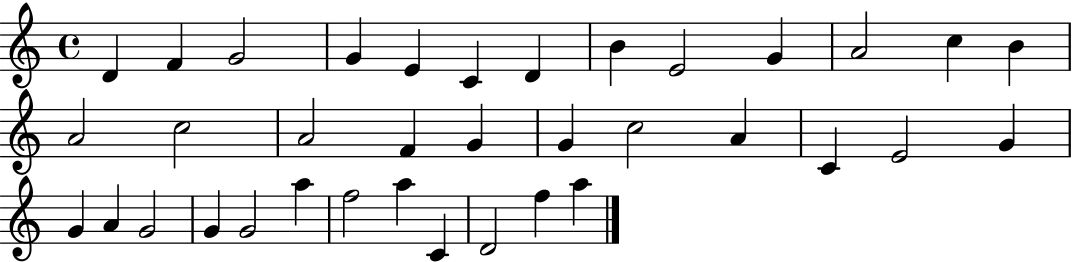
D4/q F4/q G4/h G4/q E4/q C4/q D4/q B4/q E4/h G4/q A4/h C5/q B4/q A4/h C5/h A4/h F4/q G4/q G4/q C5/h A4/q C4/q E4/h G4/q G4/q A4/q G4/h G4/q G4/h A5/q F5/h A5/q C4/q D4/h F5/q A5/q